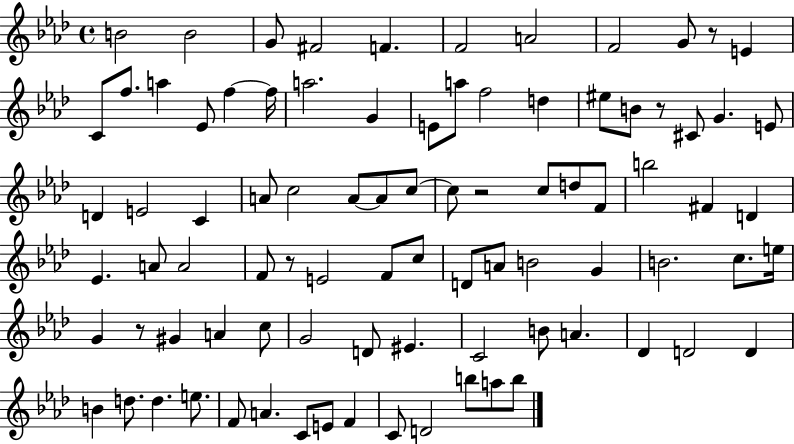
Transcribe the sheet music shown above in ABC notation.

X:1
T:
M:C
L:1/8
K:Ab
=B4 =B4 | G ^F4 =F3 | F4 =A4 | F4 G z =E2 |
C f3/2 =a2 E f2- f/2 | =a6 G2 | =E =a f4 =d2 | ^e =B z ^C G3 =E |
=D2 =E4 C2 | =A c4 =A- =A c- | c z4 c =d F | =b4 ^F2 =D2 |
E3 =A =A4 | F z =E4 F c | =D =A =B4 G2 | =B6 c3/2 =e/2 |
G2 z ^G2 =A2 c | G4 =D ^E3 | C4 =B =A3 | D2 =D4 =D2 |
=B2 =d3/2 =d3 =e3/2 | F =A3 C =E F2 | C =D4 =b =a =b |]